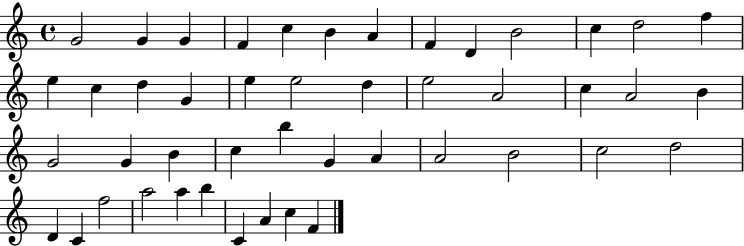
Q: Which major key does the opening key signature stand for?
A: C major